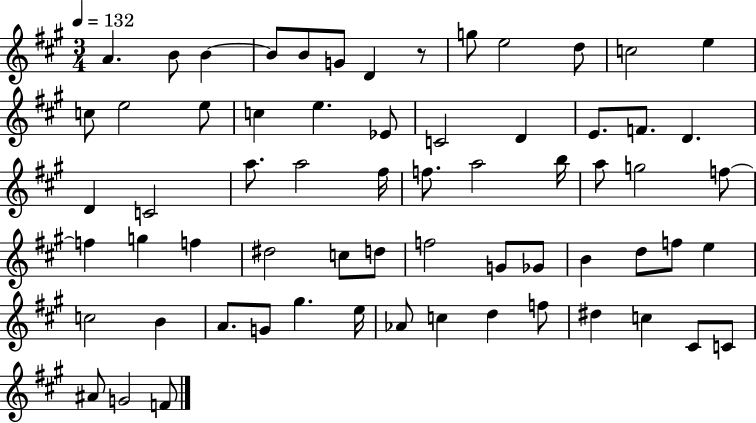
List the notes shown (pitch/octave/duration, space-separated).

A4/q. B4/e B4/q B4/e B4/e G4/e D4/q R/e G5/e E5/h D5/e C5/h E5/q C5/e E5/h E5/e C5/q E5/q. Eb4/e C4/h D4/q E4/e. F4/e. D4/q. D4/q C4/h A5/e. A5/h F#5/s F5/e. A5/h B5/s A5/e G5/h F5/e F5/q G5/q F5/q D#5/h C5/e D5/e F5/h G4/e Gb4/e B4/q D5/e F5/e E5/q C5/h B4/q A4/e. G4/e G#5/q. E5/s Ab4/e C5/q D5/q F5/e D#5/q C5/q C#4/e C4/e A#4/e G4/h F4/e